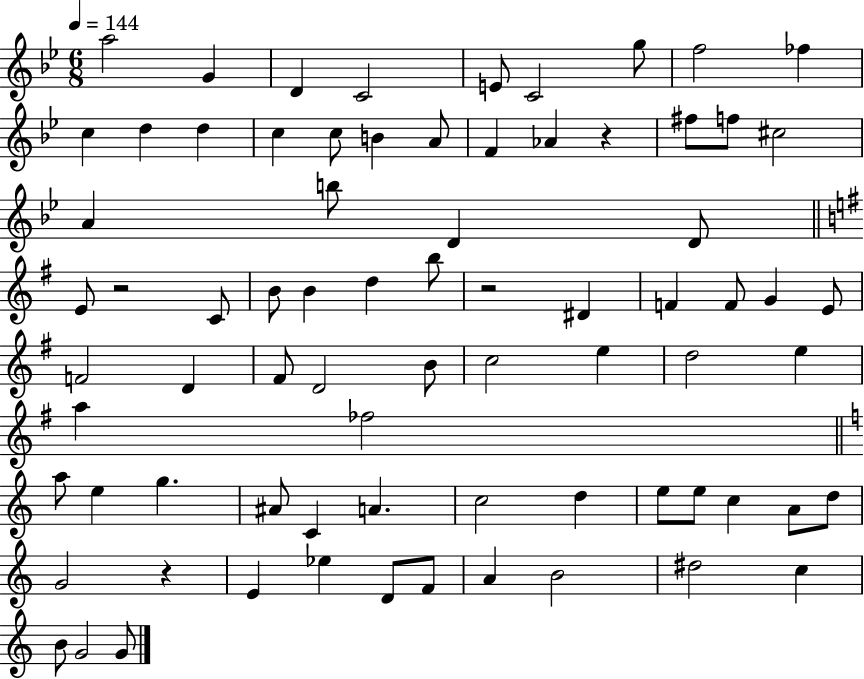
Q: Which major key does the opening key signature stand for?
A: Bb major